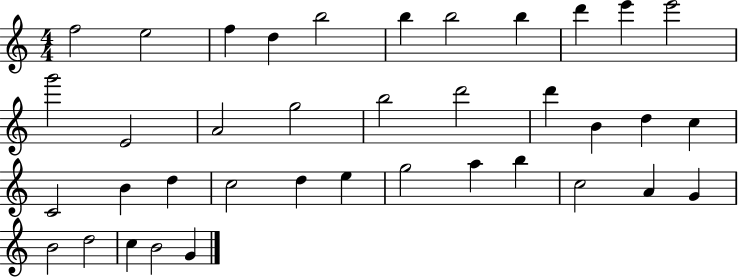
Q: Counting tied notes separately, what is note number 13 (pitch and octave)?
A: E4